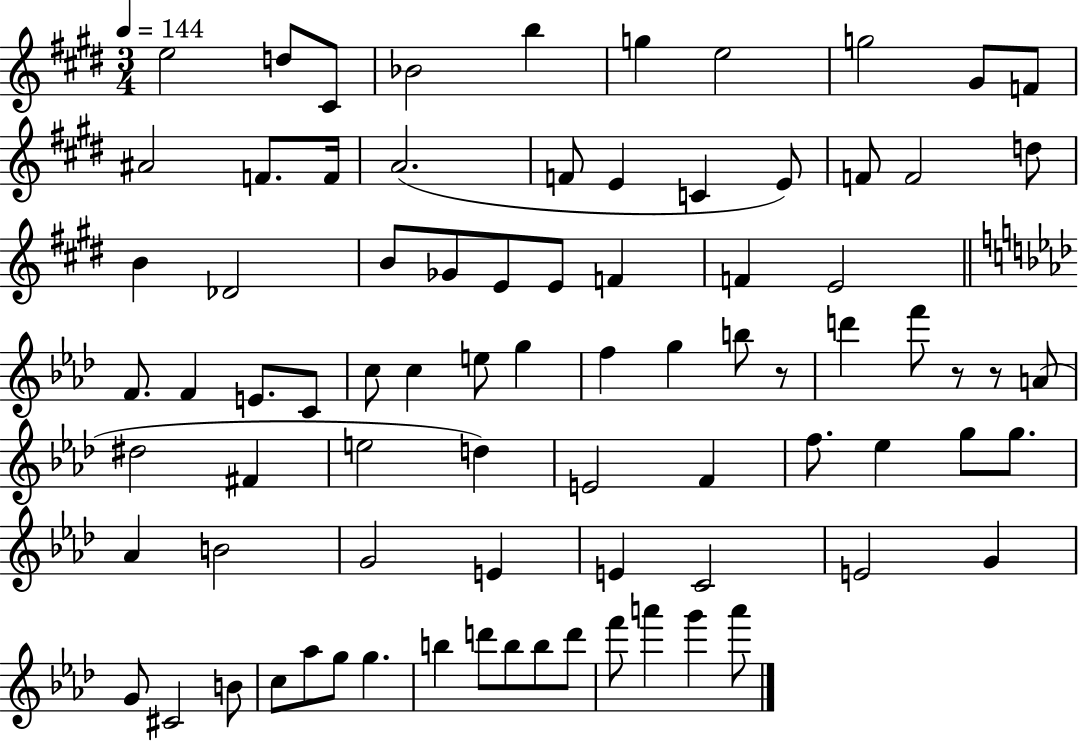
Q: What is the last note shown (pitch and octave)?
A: A6